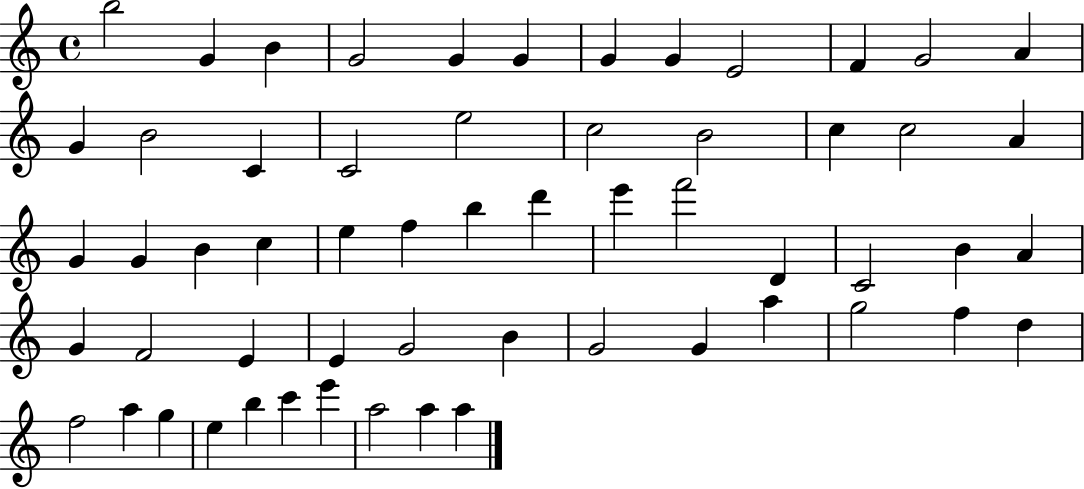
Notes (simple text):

B5/h G4/q B4/q G4/h G4/q G4/q G4/q G4/q E4/h F4/q G4/h A4/q G4/q B4/h C4/q C4/h E5/h C5/h B4/h C5/q C5/h A4/q G4/q G4/q B4/q C5/q E5/q F5/q B5/q D6/q E6/q F6/h D4/q C4/h B4/q A4/q G4/q F4/h E4/q E4/q G4/h B4/q G4/h G4/q A5/q G5/h F5/q D5/q F5/h A5/q G5/q E5/q B5/q C6/q E6/q A5/h A5/q A5/q